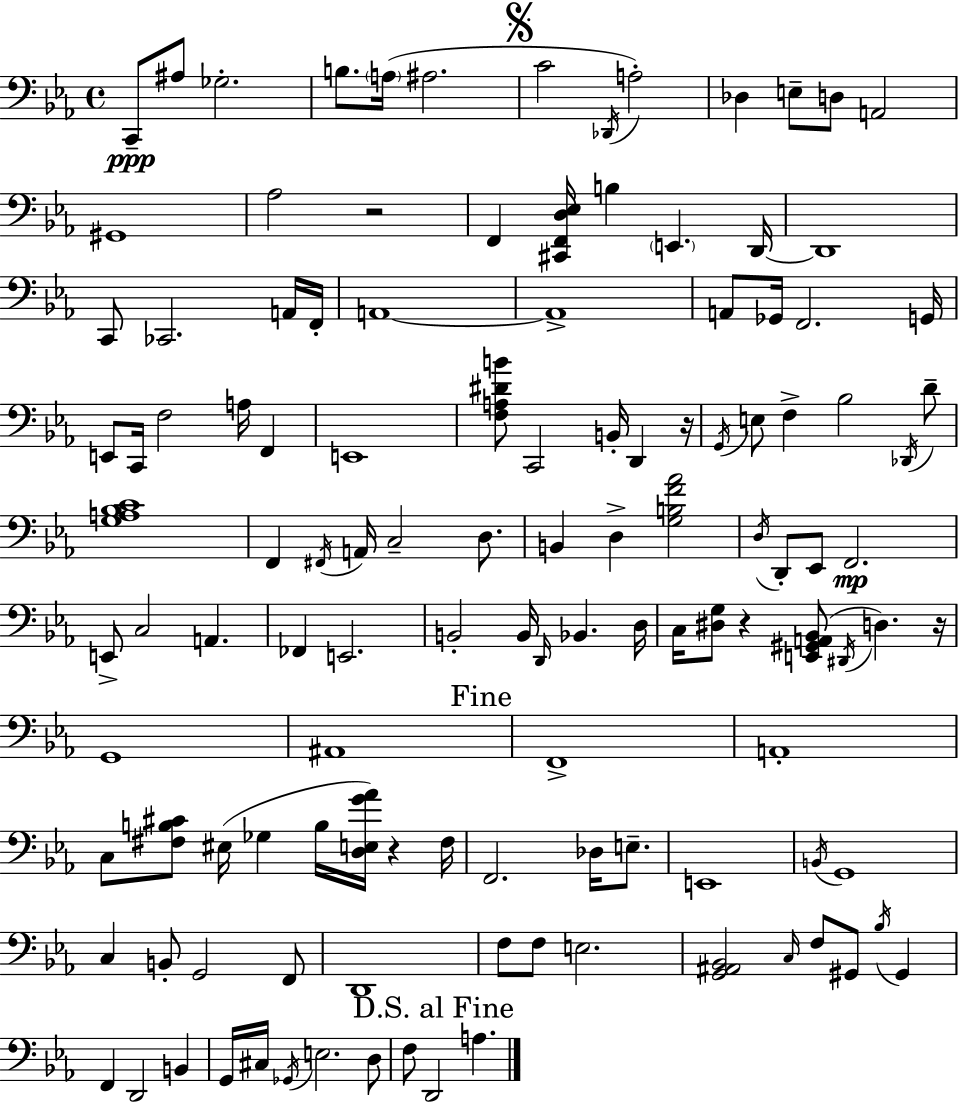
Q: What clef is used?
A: bass